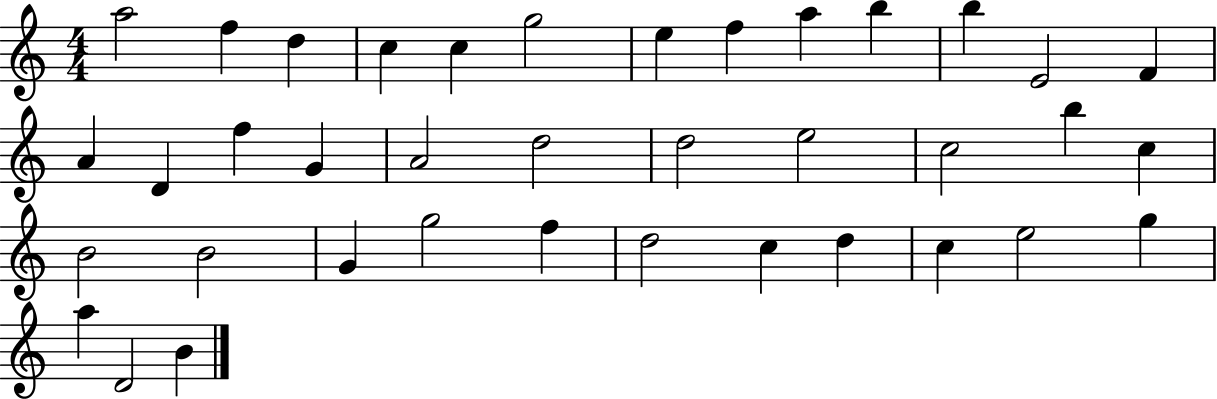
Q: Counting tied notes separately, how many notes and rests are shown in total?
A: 38